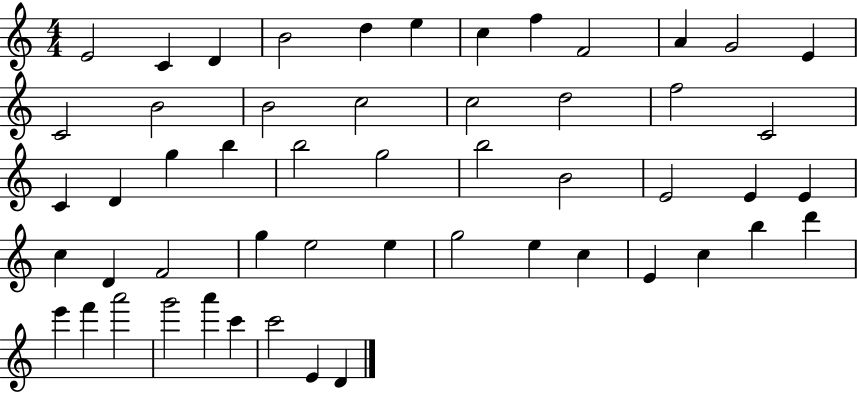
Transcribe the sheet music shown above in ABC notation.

X:1
T:
M:4/4
L:1/8
K:C
E4 C2 D2 | B4 d2 e2 | c2 f2 F4 | A2 G4 E2 |
C4 B4 | B4 c4 | c4 d4 | f4 C4 |
C2 D2 g2 b2 | b4 g4 | b4 B4 | E4 E2 E2 |
c2 D2 F4 | g2 e4 e2 | g4 e2 c2 | E2 c2 b2 d'2 |
e'2 f'2 a'4 | g'4 a'2 c'2 | c'4 E2 D2 |]